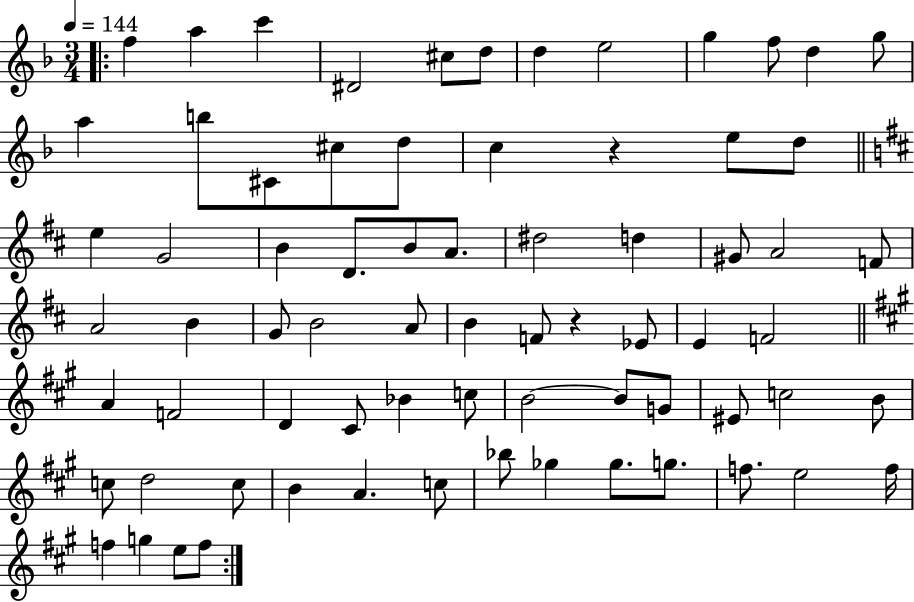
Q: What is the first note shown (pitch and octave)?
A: F5